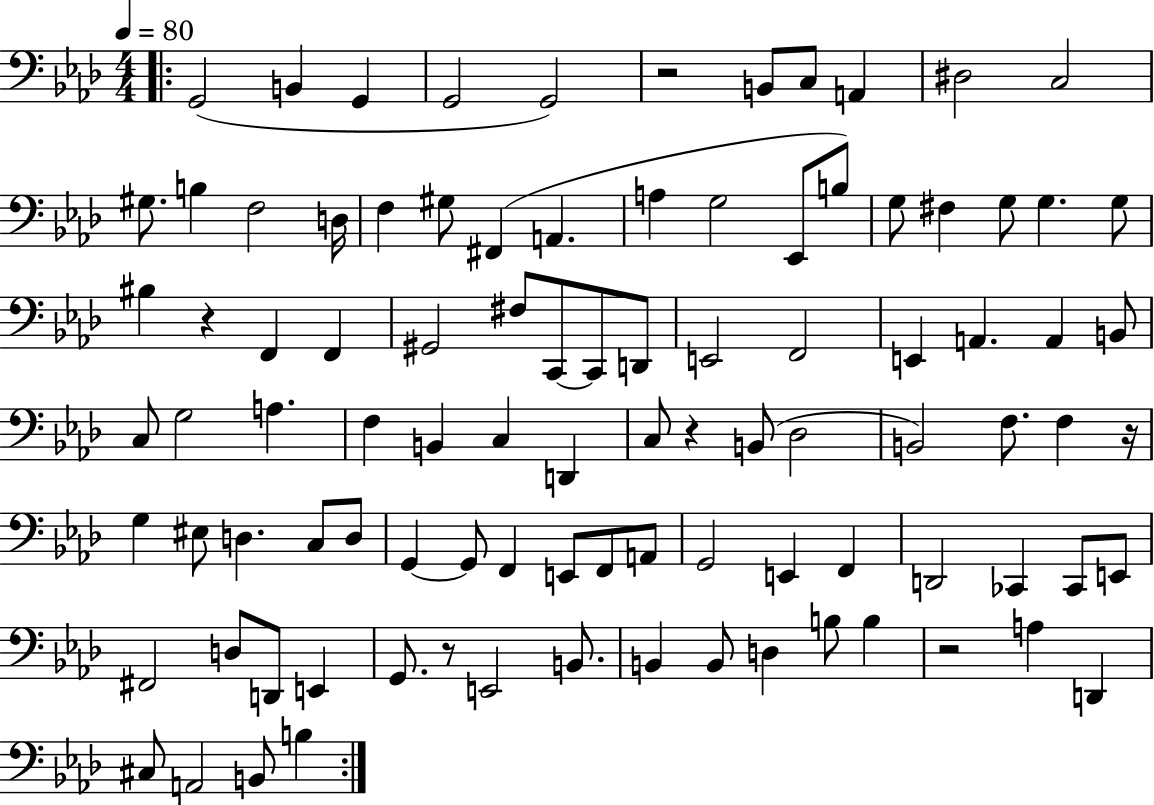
G2/h B2/q G2/q G2/h G2/h R/h B2/e C3/e A2/q D#3/h C3/h G#3/e. B3/q F3/h D3/s F3/q G#3/e F#2/q A2/q. A3/q G3/h Eb2/e B3/e G3/e F#3/q G3/e G3/q. G3/e B#3/q R/q F2/q F2/q G#2/h F#3/e C2/e C2/e D2/e E2/h F2/h E2/q A2/q. A2/q B2/e C3/e G3/h A3/q. F3/q B2/q C3/q D2/q C3/e R/q B2/e Db3/h B2/h F3/e. F3/q R/s G3/q E#3/e D3/q. C3/e D3/e G2/q G2/e F2/q E2/e F2/e A2/e G2/h E2/q F2/q D2/h Cb2/q Cb2/e E2/e F#2/h D3/e D2/e E2/q G2/e. R/e E2/h B2/e. B2/q B2/e D3/q B3/e B3/q R/h A3/q D2/q C#3/e A2/h B2/e B3/q